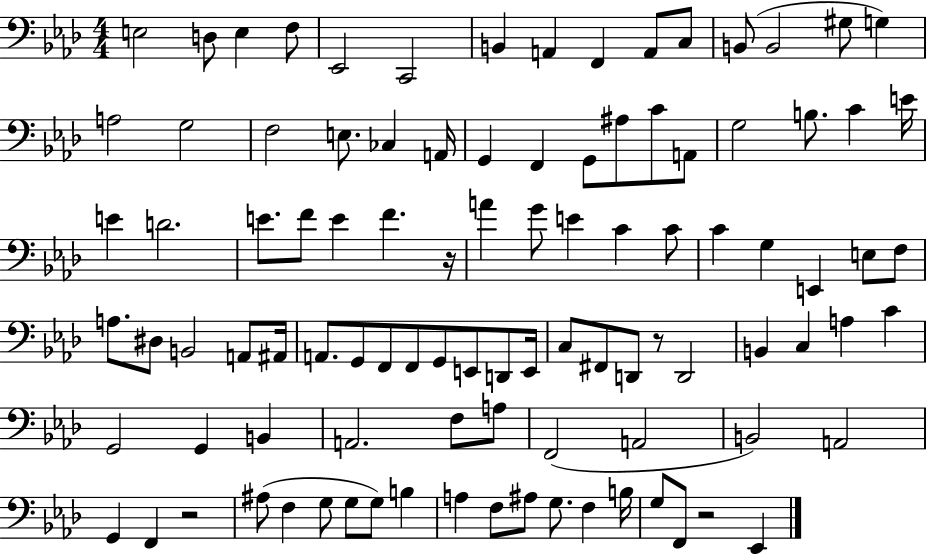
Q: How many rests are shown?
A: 4